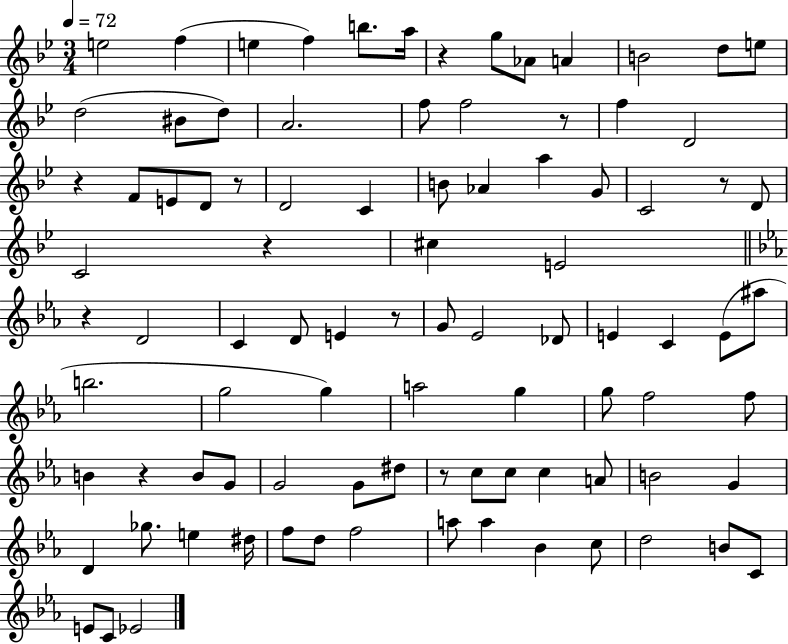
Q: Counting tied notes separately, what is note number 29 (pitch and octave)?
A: G4